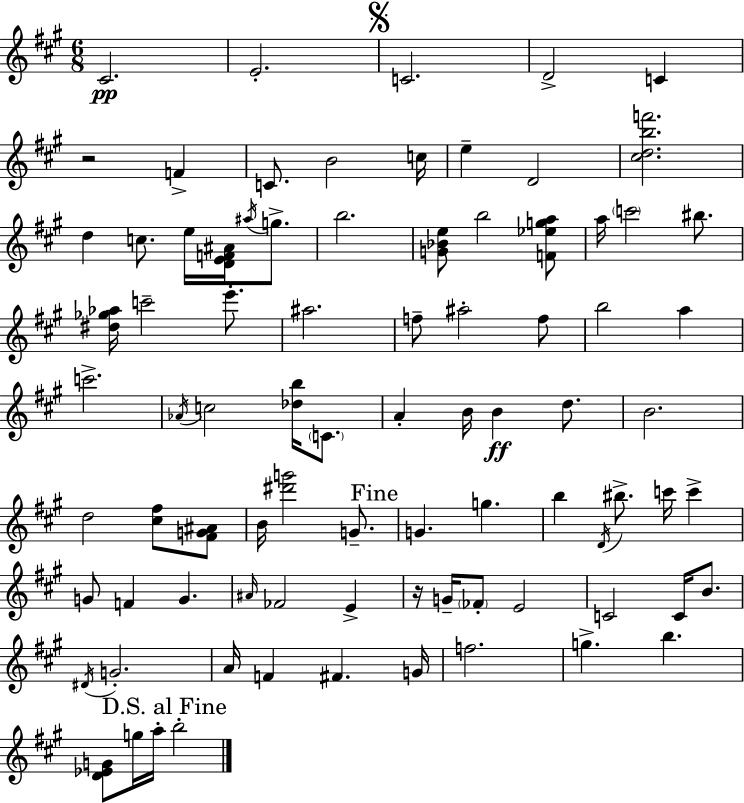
X:1
T:
M:6/8
L:1/8
K:A
!pp!C6 | .E6 !segno!| =C6 | !accent!D4 =C2 |
z4 !accent!=F2 | =C3/2 B4 =c/2 | !tenuto!e2 D4 | [cdb=f']6 |
d2 =c3/2 e/2 [DE=F^A]/2 {/^a/2} !accent!=g3/2 | b6 | [=G_Be] =b4 [=F_e=ga] | a/2 =c'4 ^b3/2 |
[^d_g_a]/2 !tenuto!=c'4 .e'3/2 | ^a6 | !tenuto!=f .^a4 =f | b4 a2 |
!accent!=c'6 | {/_A/2} =c4 [_db]/2 =C3/2 | .A2 B/2 !ff!B2 d3/2 | B6 |
d4 [cf] [F=G^A] | B/2 [^d'=g']4 !tenuto!=G3/2 "^Fine"| =G3 =g3 | b2 {/D/2} !accent!^b3/2 =c'/2 !accent!=c'2 |
=G =F2 =G3 | {^A/2} _F4 !accent!E2 | z/2 !tenuto!=G/2 ._F E4 | =C4 =C/2 B3/2 |
{/^D/2} .=G6 | A/2 =F2 ^F3 =G/2 | =f6 | !accent!=g3 b3 |
[D_E=G] =g/2 .a/2 .b4 "^D.S. al Fine"|]